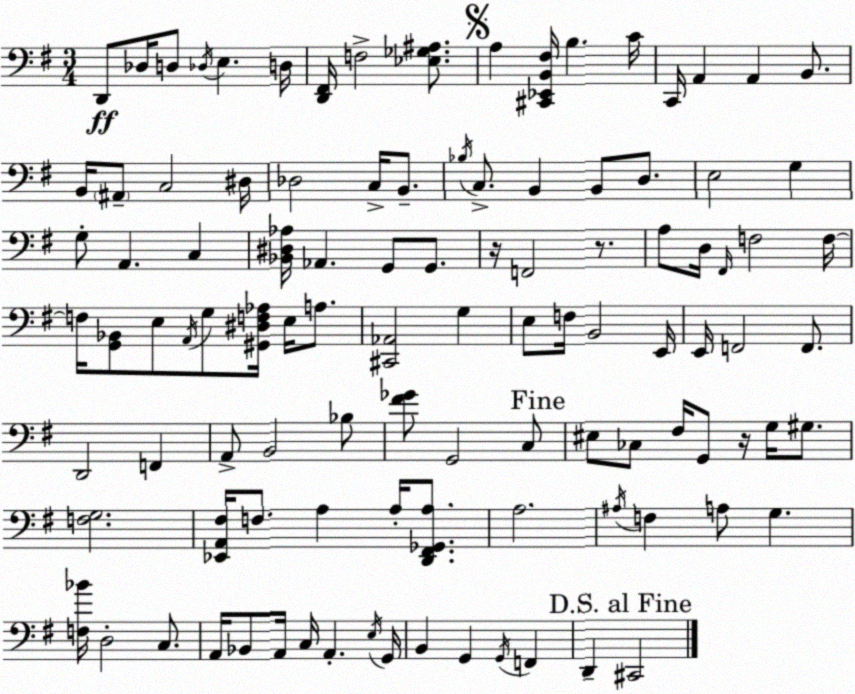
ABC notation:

X:1
T:
M:3/4
L:1/8
K:G clef=bass
!ff!D,, _D,/2 =D, {/_D,/2} E,3 =D,/2 | [D,,F,,]/2 !accent!=F,4 [_E,_G,^A,]3/2 !segno!| A,2 [^C,,_E,,B,,F,]/2 B,3 =C/2 | C,,/2 A,,2 A,,2 B,,3/2 |
B,,/2 !tenuto!^A,, C,4 ^D,/2 | _D,4 !accent!C,/2 !tenuto!B,,3/2 | {/_B,/2} !accent!C,3/2 =B,,2 =B,, D,3/2 | E,4 G,2 |
.G, A,,3 C,2 | [_B,,^D,_A,]/2 _A,,3 G,, G,,3/2 | z/2 =F,,4 z3/2 | A, D,/2 {F,,/2} =F,4 =F,/2- |
=F,/2 [G,,_B,,] E, {/A,,/2} G, [^G,,^D,=F,_A,]/2 E,/2 =A,3/2 | [^C,,_A,,]4 G,2 | E, =F,/2 B,,4 E,,/2 | E,,/2 =F,,4 =F,,3/2 |
D,,4 =F,,2 | !accent!A,, B,,4 _B, | [F_G] =G,,4 C, "^Fine"| ^E, _C, F,/2 G,, z/2 G,/2 ^G,3/2 |
[=F,G,]6 | [_E,,A,,F,]/2 =F,3/2 A,2 .A,/2 [D,,^F,,_G,,A,]3/2 | A,6 | {/^A,/2} =F,2 =A, G,3 |
[=F,_B]/2 .D,4 C,3/2 | A,,/2 _B,, A,,/2 C,/2 .A,,3 {/E,/2} G,,/2 | B,,2 G,,2 {/G,,/2} =F,,2 | !tenuto!D,,2 ^C,,4 "^D.S. al Fine"|]